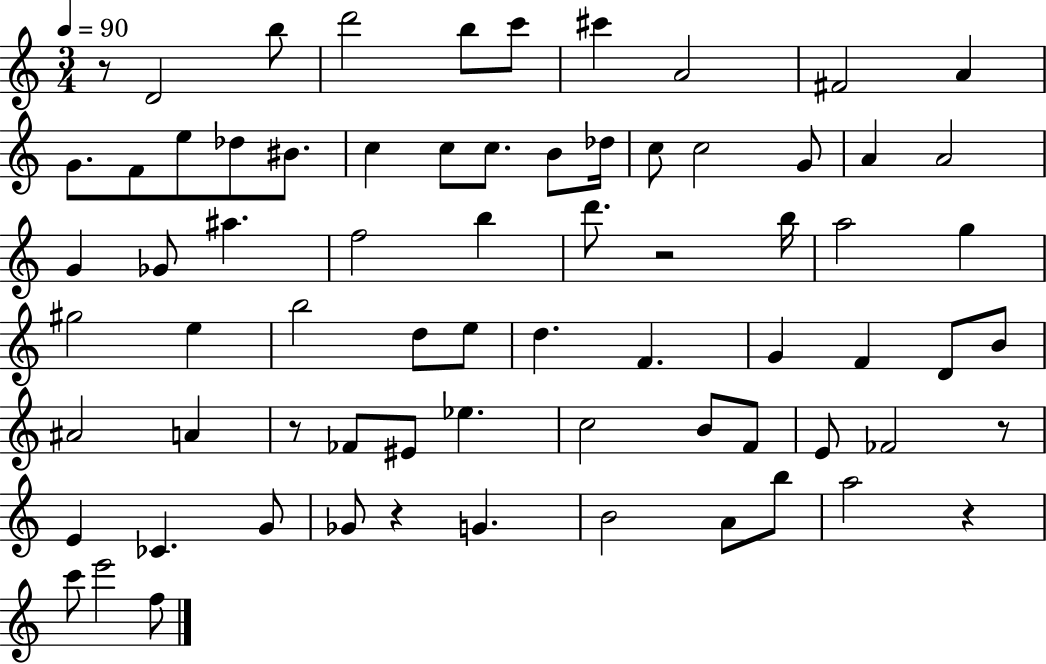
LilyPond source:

{
  \clef treble
  \numericTimeSignature
  \time 3/4
  \key c \major
  \tempo 4 = 90
  r8 d'2 b''8 | d'''2 b''8 c'''8 | cis'''4 a'2 | fis'2 a'4 | \break g'8. f'8 e''8 des''8 bis'8. | c''4 c''8 c''8. b'8 des''16 | c''8 c''2 g'8 | a'4 a'2 | \break g'4 ges'8 ais''4. | f''2 b''4 | d'''8. r2 b''16 | a''2 g''4 | \break gis''2 e''4 | b''2 d''8 e''8 | d''4. f'4. | g'4 f'4 d'8 b'8 | \break ais'2 a'4 | r8 fes'8 eis'8 ees''4. | c''2 b'8 f'8 | e'8 fes'2 r8 | \break e'4 ces'4. g'8 | ges'8 r4 g'4. | b'2 a'8 b''8 | a''2 r4 | \break c'''8 e'''2 f''8 | \bar "|."
}